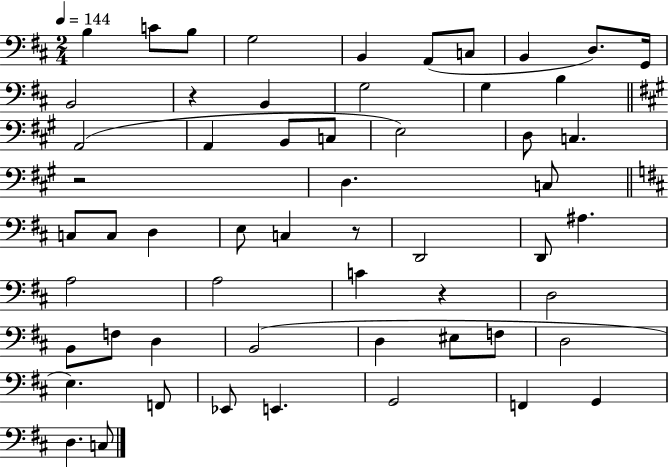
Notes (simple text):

B3/q C4/e B3/e G3/h B2/q A2/e C3/e B2/q D3/e. G2/s B2/h R/q B2/q G3/h G3/q B3/q A2/h A2/q B2/e C3/e E3/h D3/e C3/q. R/h D3/q. C3/e C3/e C3/e D3/q E3/e C3/q R/e D2/h D2/e A#3/q. A3/h A3/h C4/q R/q D3/h B2/e F3/e D3/q B2/h D3/q E#3/e F3/e D3/h E3/q. F2/e Eb2/e E2/q. G2/h F2/q G2/q D3/q. C3/e